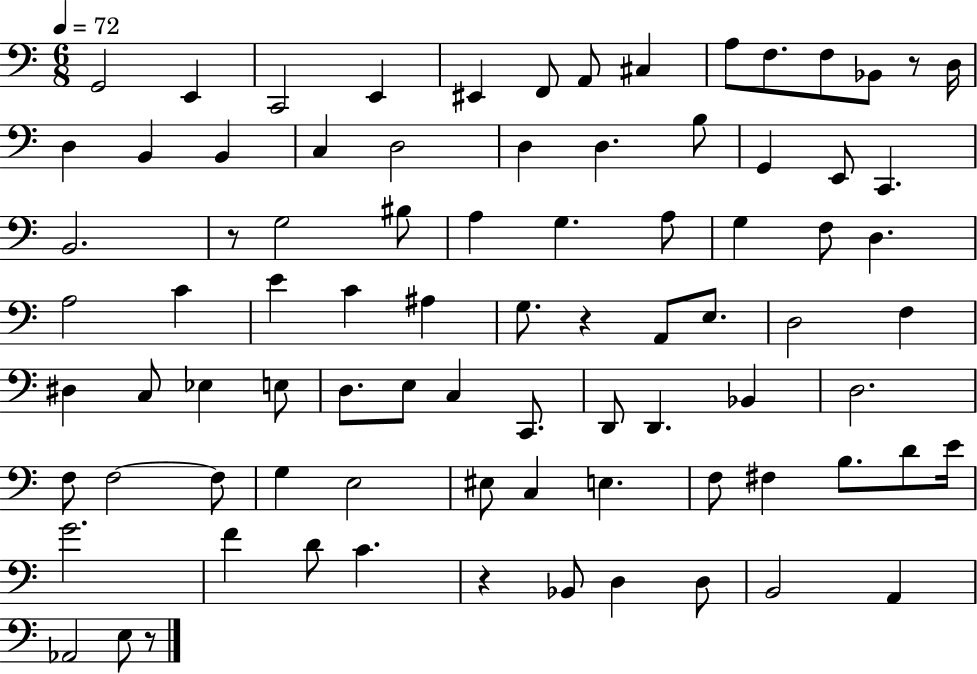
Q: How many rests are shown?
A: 5